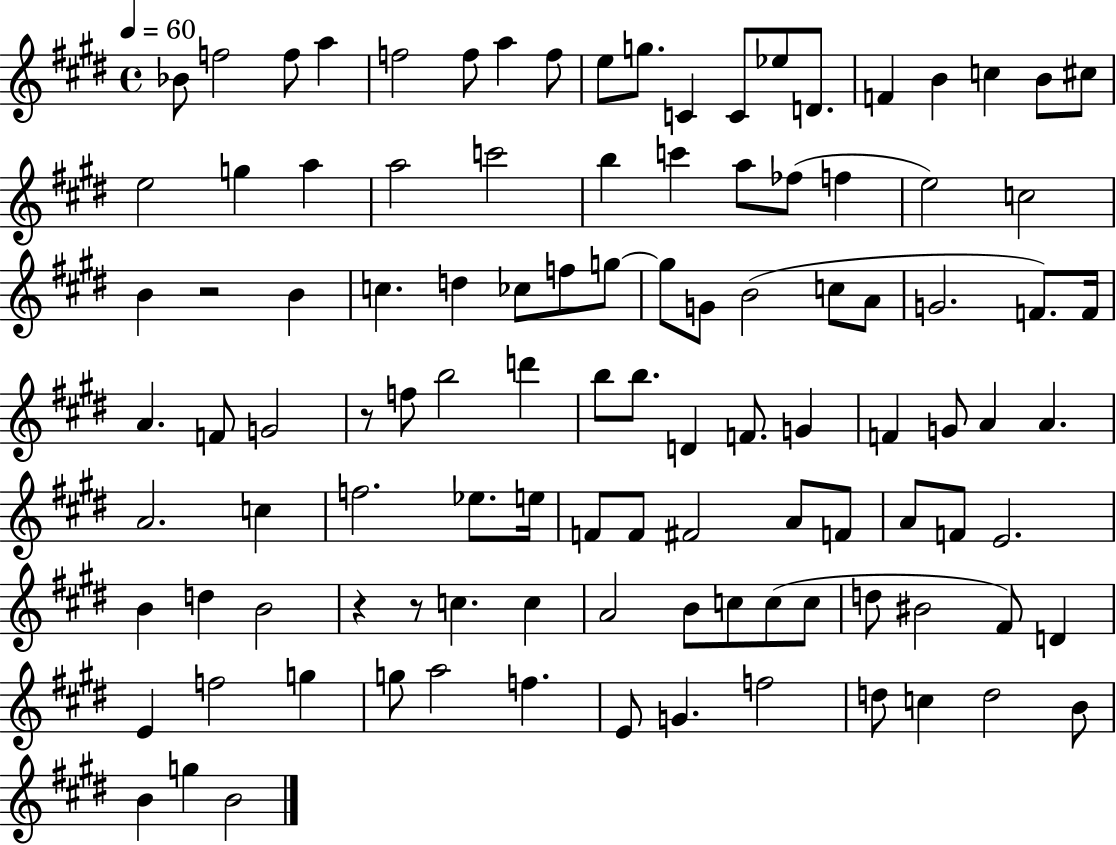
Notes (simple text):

Bb4/e F5/h F5/e A5/q F5/h F5/e A5/q F5/e E5/e G5/e. C4/q C4/e Eb5/e D4/e. F4/q B4/q C5/q B4/e C#5/e E5/h G5/q A5/q A5/h C6/h B5/q C6/q A5/e Fb5/e F5/q E5/h C5/h B4/q R/h B4/q C5/q. D5/q Cb5/e F5/e G5/e G5/e G4/e B4/h C5/e A4/e G4/h. F4/e. F4/s A4/q. F4/e G4/h R/e F5/e B5/h D6/q B5/e B5/e. D4/q F4/e. G4/q F4/q G4/e A4/q A4/q. A4/h. C5/q F5/h. Eb5/e. E5/s F4/e F4/e F#4/h A4/e F4/e A4/e F4/e E4/h. B4/q D5/q B4/h R/q R/e C5/q. C5/q A4/h B4/e C5/e C5/e C5/e D5/e B#4/h F#4/e D4/q E4/q F5/h G5/q G5/e A5/h F5/q. E4/e G4/q. F5/h D5/e C5/q D5/h B4/e B4/q G5/q B4/h